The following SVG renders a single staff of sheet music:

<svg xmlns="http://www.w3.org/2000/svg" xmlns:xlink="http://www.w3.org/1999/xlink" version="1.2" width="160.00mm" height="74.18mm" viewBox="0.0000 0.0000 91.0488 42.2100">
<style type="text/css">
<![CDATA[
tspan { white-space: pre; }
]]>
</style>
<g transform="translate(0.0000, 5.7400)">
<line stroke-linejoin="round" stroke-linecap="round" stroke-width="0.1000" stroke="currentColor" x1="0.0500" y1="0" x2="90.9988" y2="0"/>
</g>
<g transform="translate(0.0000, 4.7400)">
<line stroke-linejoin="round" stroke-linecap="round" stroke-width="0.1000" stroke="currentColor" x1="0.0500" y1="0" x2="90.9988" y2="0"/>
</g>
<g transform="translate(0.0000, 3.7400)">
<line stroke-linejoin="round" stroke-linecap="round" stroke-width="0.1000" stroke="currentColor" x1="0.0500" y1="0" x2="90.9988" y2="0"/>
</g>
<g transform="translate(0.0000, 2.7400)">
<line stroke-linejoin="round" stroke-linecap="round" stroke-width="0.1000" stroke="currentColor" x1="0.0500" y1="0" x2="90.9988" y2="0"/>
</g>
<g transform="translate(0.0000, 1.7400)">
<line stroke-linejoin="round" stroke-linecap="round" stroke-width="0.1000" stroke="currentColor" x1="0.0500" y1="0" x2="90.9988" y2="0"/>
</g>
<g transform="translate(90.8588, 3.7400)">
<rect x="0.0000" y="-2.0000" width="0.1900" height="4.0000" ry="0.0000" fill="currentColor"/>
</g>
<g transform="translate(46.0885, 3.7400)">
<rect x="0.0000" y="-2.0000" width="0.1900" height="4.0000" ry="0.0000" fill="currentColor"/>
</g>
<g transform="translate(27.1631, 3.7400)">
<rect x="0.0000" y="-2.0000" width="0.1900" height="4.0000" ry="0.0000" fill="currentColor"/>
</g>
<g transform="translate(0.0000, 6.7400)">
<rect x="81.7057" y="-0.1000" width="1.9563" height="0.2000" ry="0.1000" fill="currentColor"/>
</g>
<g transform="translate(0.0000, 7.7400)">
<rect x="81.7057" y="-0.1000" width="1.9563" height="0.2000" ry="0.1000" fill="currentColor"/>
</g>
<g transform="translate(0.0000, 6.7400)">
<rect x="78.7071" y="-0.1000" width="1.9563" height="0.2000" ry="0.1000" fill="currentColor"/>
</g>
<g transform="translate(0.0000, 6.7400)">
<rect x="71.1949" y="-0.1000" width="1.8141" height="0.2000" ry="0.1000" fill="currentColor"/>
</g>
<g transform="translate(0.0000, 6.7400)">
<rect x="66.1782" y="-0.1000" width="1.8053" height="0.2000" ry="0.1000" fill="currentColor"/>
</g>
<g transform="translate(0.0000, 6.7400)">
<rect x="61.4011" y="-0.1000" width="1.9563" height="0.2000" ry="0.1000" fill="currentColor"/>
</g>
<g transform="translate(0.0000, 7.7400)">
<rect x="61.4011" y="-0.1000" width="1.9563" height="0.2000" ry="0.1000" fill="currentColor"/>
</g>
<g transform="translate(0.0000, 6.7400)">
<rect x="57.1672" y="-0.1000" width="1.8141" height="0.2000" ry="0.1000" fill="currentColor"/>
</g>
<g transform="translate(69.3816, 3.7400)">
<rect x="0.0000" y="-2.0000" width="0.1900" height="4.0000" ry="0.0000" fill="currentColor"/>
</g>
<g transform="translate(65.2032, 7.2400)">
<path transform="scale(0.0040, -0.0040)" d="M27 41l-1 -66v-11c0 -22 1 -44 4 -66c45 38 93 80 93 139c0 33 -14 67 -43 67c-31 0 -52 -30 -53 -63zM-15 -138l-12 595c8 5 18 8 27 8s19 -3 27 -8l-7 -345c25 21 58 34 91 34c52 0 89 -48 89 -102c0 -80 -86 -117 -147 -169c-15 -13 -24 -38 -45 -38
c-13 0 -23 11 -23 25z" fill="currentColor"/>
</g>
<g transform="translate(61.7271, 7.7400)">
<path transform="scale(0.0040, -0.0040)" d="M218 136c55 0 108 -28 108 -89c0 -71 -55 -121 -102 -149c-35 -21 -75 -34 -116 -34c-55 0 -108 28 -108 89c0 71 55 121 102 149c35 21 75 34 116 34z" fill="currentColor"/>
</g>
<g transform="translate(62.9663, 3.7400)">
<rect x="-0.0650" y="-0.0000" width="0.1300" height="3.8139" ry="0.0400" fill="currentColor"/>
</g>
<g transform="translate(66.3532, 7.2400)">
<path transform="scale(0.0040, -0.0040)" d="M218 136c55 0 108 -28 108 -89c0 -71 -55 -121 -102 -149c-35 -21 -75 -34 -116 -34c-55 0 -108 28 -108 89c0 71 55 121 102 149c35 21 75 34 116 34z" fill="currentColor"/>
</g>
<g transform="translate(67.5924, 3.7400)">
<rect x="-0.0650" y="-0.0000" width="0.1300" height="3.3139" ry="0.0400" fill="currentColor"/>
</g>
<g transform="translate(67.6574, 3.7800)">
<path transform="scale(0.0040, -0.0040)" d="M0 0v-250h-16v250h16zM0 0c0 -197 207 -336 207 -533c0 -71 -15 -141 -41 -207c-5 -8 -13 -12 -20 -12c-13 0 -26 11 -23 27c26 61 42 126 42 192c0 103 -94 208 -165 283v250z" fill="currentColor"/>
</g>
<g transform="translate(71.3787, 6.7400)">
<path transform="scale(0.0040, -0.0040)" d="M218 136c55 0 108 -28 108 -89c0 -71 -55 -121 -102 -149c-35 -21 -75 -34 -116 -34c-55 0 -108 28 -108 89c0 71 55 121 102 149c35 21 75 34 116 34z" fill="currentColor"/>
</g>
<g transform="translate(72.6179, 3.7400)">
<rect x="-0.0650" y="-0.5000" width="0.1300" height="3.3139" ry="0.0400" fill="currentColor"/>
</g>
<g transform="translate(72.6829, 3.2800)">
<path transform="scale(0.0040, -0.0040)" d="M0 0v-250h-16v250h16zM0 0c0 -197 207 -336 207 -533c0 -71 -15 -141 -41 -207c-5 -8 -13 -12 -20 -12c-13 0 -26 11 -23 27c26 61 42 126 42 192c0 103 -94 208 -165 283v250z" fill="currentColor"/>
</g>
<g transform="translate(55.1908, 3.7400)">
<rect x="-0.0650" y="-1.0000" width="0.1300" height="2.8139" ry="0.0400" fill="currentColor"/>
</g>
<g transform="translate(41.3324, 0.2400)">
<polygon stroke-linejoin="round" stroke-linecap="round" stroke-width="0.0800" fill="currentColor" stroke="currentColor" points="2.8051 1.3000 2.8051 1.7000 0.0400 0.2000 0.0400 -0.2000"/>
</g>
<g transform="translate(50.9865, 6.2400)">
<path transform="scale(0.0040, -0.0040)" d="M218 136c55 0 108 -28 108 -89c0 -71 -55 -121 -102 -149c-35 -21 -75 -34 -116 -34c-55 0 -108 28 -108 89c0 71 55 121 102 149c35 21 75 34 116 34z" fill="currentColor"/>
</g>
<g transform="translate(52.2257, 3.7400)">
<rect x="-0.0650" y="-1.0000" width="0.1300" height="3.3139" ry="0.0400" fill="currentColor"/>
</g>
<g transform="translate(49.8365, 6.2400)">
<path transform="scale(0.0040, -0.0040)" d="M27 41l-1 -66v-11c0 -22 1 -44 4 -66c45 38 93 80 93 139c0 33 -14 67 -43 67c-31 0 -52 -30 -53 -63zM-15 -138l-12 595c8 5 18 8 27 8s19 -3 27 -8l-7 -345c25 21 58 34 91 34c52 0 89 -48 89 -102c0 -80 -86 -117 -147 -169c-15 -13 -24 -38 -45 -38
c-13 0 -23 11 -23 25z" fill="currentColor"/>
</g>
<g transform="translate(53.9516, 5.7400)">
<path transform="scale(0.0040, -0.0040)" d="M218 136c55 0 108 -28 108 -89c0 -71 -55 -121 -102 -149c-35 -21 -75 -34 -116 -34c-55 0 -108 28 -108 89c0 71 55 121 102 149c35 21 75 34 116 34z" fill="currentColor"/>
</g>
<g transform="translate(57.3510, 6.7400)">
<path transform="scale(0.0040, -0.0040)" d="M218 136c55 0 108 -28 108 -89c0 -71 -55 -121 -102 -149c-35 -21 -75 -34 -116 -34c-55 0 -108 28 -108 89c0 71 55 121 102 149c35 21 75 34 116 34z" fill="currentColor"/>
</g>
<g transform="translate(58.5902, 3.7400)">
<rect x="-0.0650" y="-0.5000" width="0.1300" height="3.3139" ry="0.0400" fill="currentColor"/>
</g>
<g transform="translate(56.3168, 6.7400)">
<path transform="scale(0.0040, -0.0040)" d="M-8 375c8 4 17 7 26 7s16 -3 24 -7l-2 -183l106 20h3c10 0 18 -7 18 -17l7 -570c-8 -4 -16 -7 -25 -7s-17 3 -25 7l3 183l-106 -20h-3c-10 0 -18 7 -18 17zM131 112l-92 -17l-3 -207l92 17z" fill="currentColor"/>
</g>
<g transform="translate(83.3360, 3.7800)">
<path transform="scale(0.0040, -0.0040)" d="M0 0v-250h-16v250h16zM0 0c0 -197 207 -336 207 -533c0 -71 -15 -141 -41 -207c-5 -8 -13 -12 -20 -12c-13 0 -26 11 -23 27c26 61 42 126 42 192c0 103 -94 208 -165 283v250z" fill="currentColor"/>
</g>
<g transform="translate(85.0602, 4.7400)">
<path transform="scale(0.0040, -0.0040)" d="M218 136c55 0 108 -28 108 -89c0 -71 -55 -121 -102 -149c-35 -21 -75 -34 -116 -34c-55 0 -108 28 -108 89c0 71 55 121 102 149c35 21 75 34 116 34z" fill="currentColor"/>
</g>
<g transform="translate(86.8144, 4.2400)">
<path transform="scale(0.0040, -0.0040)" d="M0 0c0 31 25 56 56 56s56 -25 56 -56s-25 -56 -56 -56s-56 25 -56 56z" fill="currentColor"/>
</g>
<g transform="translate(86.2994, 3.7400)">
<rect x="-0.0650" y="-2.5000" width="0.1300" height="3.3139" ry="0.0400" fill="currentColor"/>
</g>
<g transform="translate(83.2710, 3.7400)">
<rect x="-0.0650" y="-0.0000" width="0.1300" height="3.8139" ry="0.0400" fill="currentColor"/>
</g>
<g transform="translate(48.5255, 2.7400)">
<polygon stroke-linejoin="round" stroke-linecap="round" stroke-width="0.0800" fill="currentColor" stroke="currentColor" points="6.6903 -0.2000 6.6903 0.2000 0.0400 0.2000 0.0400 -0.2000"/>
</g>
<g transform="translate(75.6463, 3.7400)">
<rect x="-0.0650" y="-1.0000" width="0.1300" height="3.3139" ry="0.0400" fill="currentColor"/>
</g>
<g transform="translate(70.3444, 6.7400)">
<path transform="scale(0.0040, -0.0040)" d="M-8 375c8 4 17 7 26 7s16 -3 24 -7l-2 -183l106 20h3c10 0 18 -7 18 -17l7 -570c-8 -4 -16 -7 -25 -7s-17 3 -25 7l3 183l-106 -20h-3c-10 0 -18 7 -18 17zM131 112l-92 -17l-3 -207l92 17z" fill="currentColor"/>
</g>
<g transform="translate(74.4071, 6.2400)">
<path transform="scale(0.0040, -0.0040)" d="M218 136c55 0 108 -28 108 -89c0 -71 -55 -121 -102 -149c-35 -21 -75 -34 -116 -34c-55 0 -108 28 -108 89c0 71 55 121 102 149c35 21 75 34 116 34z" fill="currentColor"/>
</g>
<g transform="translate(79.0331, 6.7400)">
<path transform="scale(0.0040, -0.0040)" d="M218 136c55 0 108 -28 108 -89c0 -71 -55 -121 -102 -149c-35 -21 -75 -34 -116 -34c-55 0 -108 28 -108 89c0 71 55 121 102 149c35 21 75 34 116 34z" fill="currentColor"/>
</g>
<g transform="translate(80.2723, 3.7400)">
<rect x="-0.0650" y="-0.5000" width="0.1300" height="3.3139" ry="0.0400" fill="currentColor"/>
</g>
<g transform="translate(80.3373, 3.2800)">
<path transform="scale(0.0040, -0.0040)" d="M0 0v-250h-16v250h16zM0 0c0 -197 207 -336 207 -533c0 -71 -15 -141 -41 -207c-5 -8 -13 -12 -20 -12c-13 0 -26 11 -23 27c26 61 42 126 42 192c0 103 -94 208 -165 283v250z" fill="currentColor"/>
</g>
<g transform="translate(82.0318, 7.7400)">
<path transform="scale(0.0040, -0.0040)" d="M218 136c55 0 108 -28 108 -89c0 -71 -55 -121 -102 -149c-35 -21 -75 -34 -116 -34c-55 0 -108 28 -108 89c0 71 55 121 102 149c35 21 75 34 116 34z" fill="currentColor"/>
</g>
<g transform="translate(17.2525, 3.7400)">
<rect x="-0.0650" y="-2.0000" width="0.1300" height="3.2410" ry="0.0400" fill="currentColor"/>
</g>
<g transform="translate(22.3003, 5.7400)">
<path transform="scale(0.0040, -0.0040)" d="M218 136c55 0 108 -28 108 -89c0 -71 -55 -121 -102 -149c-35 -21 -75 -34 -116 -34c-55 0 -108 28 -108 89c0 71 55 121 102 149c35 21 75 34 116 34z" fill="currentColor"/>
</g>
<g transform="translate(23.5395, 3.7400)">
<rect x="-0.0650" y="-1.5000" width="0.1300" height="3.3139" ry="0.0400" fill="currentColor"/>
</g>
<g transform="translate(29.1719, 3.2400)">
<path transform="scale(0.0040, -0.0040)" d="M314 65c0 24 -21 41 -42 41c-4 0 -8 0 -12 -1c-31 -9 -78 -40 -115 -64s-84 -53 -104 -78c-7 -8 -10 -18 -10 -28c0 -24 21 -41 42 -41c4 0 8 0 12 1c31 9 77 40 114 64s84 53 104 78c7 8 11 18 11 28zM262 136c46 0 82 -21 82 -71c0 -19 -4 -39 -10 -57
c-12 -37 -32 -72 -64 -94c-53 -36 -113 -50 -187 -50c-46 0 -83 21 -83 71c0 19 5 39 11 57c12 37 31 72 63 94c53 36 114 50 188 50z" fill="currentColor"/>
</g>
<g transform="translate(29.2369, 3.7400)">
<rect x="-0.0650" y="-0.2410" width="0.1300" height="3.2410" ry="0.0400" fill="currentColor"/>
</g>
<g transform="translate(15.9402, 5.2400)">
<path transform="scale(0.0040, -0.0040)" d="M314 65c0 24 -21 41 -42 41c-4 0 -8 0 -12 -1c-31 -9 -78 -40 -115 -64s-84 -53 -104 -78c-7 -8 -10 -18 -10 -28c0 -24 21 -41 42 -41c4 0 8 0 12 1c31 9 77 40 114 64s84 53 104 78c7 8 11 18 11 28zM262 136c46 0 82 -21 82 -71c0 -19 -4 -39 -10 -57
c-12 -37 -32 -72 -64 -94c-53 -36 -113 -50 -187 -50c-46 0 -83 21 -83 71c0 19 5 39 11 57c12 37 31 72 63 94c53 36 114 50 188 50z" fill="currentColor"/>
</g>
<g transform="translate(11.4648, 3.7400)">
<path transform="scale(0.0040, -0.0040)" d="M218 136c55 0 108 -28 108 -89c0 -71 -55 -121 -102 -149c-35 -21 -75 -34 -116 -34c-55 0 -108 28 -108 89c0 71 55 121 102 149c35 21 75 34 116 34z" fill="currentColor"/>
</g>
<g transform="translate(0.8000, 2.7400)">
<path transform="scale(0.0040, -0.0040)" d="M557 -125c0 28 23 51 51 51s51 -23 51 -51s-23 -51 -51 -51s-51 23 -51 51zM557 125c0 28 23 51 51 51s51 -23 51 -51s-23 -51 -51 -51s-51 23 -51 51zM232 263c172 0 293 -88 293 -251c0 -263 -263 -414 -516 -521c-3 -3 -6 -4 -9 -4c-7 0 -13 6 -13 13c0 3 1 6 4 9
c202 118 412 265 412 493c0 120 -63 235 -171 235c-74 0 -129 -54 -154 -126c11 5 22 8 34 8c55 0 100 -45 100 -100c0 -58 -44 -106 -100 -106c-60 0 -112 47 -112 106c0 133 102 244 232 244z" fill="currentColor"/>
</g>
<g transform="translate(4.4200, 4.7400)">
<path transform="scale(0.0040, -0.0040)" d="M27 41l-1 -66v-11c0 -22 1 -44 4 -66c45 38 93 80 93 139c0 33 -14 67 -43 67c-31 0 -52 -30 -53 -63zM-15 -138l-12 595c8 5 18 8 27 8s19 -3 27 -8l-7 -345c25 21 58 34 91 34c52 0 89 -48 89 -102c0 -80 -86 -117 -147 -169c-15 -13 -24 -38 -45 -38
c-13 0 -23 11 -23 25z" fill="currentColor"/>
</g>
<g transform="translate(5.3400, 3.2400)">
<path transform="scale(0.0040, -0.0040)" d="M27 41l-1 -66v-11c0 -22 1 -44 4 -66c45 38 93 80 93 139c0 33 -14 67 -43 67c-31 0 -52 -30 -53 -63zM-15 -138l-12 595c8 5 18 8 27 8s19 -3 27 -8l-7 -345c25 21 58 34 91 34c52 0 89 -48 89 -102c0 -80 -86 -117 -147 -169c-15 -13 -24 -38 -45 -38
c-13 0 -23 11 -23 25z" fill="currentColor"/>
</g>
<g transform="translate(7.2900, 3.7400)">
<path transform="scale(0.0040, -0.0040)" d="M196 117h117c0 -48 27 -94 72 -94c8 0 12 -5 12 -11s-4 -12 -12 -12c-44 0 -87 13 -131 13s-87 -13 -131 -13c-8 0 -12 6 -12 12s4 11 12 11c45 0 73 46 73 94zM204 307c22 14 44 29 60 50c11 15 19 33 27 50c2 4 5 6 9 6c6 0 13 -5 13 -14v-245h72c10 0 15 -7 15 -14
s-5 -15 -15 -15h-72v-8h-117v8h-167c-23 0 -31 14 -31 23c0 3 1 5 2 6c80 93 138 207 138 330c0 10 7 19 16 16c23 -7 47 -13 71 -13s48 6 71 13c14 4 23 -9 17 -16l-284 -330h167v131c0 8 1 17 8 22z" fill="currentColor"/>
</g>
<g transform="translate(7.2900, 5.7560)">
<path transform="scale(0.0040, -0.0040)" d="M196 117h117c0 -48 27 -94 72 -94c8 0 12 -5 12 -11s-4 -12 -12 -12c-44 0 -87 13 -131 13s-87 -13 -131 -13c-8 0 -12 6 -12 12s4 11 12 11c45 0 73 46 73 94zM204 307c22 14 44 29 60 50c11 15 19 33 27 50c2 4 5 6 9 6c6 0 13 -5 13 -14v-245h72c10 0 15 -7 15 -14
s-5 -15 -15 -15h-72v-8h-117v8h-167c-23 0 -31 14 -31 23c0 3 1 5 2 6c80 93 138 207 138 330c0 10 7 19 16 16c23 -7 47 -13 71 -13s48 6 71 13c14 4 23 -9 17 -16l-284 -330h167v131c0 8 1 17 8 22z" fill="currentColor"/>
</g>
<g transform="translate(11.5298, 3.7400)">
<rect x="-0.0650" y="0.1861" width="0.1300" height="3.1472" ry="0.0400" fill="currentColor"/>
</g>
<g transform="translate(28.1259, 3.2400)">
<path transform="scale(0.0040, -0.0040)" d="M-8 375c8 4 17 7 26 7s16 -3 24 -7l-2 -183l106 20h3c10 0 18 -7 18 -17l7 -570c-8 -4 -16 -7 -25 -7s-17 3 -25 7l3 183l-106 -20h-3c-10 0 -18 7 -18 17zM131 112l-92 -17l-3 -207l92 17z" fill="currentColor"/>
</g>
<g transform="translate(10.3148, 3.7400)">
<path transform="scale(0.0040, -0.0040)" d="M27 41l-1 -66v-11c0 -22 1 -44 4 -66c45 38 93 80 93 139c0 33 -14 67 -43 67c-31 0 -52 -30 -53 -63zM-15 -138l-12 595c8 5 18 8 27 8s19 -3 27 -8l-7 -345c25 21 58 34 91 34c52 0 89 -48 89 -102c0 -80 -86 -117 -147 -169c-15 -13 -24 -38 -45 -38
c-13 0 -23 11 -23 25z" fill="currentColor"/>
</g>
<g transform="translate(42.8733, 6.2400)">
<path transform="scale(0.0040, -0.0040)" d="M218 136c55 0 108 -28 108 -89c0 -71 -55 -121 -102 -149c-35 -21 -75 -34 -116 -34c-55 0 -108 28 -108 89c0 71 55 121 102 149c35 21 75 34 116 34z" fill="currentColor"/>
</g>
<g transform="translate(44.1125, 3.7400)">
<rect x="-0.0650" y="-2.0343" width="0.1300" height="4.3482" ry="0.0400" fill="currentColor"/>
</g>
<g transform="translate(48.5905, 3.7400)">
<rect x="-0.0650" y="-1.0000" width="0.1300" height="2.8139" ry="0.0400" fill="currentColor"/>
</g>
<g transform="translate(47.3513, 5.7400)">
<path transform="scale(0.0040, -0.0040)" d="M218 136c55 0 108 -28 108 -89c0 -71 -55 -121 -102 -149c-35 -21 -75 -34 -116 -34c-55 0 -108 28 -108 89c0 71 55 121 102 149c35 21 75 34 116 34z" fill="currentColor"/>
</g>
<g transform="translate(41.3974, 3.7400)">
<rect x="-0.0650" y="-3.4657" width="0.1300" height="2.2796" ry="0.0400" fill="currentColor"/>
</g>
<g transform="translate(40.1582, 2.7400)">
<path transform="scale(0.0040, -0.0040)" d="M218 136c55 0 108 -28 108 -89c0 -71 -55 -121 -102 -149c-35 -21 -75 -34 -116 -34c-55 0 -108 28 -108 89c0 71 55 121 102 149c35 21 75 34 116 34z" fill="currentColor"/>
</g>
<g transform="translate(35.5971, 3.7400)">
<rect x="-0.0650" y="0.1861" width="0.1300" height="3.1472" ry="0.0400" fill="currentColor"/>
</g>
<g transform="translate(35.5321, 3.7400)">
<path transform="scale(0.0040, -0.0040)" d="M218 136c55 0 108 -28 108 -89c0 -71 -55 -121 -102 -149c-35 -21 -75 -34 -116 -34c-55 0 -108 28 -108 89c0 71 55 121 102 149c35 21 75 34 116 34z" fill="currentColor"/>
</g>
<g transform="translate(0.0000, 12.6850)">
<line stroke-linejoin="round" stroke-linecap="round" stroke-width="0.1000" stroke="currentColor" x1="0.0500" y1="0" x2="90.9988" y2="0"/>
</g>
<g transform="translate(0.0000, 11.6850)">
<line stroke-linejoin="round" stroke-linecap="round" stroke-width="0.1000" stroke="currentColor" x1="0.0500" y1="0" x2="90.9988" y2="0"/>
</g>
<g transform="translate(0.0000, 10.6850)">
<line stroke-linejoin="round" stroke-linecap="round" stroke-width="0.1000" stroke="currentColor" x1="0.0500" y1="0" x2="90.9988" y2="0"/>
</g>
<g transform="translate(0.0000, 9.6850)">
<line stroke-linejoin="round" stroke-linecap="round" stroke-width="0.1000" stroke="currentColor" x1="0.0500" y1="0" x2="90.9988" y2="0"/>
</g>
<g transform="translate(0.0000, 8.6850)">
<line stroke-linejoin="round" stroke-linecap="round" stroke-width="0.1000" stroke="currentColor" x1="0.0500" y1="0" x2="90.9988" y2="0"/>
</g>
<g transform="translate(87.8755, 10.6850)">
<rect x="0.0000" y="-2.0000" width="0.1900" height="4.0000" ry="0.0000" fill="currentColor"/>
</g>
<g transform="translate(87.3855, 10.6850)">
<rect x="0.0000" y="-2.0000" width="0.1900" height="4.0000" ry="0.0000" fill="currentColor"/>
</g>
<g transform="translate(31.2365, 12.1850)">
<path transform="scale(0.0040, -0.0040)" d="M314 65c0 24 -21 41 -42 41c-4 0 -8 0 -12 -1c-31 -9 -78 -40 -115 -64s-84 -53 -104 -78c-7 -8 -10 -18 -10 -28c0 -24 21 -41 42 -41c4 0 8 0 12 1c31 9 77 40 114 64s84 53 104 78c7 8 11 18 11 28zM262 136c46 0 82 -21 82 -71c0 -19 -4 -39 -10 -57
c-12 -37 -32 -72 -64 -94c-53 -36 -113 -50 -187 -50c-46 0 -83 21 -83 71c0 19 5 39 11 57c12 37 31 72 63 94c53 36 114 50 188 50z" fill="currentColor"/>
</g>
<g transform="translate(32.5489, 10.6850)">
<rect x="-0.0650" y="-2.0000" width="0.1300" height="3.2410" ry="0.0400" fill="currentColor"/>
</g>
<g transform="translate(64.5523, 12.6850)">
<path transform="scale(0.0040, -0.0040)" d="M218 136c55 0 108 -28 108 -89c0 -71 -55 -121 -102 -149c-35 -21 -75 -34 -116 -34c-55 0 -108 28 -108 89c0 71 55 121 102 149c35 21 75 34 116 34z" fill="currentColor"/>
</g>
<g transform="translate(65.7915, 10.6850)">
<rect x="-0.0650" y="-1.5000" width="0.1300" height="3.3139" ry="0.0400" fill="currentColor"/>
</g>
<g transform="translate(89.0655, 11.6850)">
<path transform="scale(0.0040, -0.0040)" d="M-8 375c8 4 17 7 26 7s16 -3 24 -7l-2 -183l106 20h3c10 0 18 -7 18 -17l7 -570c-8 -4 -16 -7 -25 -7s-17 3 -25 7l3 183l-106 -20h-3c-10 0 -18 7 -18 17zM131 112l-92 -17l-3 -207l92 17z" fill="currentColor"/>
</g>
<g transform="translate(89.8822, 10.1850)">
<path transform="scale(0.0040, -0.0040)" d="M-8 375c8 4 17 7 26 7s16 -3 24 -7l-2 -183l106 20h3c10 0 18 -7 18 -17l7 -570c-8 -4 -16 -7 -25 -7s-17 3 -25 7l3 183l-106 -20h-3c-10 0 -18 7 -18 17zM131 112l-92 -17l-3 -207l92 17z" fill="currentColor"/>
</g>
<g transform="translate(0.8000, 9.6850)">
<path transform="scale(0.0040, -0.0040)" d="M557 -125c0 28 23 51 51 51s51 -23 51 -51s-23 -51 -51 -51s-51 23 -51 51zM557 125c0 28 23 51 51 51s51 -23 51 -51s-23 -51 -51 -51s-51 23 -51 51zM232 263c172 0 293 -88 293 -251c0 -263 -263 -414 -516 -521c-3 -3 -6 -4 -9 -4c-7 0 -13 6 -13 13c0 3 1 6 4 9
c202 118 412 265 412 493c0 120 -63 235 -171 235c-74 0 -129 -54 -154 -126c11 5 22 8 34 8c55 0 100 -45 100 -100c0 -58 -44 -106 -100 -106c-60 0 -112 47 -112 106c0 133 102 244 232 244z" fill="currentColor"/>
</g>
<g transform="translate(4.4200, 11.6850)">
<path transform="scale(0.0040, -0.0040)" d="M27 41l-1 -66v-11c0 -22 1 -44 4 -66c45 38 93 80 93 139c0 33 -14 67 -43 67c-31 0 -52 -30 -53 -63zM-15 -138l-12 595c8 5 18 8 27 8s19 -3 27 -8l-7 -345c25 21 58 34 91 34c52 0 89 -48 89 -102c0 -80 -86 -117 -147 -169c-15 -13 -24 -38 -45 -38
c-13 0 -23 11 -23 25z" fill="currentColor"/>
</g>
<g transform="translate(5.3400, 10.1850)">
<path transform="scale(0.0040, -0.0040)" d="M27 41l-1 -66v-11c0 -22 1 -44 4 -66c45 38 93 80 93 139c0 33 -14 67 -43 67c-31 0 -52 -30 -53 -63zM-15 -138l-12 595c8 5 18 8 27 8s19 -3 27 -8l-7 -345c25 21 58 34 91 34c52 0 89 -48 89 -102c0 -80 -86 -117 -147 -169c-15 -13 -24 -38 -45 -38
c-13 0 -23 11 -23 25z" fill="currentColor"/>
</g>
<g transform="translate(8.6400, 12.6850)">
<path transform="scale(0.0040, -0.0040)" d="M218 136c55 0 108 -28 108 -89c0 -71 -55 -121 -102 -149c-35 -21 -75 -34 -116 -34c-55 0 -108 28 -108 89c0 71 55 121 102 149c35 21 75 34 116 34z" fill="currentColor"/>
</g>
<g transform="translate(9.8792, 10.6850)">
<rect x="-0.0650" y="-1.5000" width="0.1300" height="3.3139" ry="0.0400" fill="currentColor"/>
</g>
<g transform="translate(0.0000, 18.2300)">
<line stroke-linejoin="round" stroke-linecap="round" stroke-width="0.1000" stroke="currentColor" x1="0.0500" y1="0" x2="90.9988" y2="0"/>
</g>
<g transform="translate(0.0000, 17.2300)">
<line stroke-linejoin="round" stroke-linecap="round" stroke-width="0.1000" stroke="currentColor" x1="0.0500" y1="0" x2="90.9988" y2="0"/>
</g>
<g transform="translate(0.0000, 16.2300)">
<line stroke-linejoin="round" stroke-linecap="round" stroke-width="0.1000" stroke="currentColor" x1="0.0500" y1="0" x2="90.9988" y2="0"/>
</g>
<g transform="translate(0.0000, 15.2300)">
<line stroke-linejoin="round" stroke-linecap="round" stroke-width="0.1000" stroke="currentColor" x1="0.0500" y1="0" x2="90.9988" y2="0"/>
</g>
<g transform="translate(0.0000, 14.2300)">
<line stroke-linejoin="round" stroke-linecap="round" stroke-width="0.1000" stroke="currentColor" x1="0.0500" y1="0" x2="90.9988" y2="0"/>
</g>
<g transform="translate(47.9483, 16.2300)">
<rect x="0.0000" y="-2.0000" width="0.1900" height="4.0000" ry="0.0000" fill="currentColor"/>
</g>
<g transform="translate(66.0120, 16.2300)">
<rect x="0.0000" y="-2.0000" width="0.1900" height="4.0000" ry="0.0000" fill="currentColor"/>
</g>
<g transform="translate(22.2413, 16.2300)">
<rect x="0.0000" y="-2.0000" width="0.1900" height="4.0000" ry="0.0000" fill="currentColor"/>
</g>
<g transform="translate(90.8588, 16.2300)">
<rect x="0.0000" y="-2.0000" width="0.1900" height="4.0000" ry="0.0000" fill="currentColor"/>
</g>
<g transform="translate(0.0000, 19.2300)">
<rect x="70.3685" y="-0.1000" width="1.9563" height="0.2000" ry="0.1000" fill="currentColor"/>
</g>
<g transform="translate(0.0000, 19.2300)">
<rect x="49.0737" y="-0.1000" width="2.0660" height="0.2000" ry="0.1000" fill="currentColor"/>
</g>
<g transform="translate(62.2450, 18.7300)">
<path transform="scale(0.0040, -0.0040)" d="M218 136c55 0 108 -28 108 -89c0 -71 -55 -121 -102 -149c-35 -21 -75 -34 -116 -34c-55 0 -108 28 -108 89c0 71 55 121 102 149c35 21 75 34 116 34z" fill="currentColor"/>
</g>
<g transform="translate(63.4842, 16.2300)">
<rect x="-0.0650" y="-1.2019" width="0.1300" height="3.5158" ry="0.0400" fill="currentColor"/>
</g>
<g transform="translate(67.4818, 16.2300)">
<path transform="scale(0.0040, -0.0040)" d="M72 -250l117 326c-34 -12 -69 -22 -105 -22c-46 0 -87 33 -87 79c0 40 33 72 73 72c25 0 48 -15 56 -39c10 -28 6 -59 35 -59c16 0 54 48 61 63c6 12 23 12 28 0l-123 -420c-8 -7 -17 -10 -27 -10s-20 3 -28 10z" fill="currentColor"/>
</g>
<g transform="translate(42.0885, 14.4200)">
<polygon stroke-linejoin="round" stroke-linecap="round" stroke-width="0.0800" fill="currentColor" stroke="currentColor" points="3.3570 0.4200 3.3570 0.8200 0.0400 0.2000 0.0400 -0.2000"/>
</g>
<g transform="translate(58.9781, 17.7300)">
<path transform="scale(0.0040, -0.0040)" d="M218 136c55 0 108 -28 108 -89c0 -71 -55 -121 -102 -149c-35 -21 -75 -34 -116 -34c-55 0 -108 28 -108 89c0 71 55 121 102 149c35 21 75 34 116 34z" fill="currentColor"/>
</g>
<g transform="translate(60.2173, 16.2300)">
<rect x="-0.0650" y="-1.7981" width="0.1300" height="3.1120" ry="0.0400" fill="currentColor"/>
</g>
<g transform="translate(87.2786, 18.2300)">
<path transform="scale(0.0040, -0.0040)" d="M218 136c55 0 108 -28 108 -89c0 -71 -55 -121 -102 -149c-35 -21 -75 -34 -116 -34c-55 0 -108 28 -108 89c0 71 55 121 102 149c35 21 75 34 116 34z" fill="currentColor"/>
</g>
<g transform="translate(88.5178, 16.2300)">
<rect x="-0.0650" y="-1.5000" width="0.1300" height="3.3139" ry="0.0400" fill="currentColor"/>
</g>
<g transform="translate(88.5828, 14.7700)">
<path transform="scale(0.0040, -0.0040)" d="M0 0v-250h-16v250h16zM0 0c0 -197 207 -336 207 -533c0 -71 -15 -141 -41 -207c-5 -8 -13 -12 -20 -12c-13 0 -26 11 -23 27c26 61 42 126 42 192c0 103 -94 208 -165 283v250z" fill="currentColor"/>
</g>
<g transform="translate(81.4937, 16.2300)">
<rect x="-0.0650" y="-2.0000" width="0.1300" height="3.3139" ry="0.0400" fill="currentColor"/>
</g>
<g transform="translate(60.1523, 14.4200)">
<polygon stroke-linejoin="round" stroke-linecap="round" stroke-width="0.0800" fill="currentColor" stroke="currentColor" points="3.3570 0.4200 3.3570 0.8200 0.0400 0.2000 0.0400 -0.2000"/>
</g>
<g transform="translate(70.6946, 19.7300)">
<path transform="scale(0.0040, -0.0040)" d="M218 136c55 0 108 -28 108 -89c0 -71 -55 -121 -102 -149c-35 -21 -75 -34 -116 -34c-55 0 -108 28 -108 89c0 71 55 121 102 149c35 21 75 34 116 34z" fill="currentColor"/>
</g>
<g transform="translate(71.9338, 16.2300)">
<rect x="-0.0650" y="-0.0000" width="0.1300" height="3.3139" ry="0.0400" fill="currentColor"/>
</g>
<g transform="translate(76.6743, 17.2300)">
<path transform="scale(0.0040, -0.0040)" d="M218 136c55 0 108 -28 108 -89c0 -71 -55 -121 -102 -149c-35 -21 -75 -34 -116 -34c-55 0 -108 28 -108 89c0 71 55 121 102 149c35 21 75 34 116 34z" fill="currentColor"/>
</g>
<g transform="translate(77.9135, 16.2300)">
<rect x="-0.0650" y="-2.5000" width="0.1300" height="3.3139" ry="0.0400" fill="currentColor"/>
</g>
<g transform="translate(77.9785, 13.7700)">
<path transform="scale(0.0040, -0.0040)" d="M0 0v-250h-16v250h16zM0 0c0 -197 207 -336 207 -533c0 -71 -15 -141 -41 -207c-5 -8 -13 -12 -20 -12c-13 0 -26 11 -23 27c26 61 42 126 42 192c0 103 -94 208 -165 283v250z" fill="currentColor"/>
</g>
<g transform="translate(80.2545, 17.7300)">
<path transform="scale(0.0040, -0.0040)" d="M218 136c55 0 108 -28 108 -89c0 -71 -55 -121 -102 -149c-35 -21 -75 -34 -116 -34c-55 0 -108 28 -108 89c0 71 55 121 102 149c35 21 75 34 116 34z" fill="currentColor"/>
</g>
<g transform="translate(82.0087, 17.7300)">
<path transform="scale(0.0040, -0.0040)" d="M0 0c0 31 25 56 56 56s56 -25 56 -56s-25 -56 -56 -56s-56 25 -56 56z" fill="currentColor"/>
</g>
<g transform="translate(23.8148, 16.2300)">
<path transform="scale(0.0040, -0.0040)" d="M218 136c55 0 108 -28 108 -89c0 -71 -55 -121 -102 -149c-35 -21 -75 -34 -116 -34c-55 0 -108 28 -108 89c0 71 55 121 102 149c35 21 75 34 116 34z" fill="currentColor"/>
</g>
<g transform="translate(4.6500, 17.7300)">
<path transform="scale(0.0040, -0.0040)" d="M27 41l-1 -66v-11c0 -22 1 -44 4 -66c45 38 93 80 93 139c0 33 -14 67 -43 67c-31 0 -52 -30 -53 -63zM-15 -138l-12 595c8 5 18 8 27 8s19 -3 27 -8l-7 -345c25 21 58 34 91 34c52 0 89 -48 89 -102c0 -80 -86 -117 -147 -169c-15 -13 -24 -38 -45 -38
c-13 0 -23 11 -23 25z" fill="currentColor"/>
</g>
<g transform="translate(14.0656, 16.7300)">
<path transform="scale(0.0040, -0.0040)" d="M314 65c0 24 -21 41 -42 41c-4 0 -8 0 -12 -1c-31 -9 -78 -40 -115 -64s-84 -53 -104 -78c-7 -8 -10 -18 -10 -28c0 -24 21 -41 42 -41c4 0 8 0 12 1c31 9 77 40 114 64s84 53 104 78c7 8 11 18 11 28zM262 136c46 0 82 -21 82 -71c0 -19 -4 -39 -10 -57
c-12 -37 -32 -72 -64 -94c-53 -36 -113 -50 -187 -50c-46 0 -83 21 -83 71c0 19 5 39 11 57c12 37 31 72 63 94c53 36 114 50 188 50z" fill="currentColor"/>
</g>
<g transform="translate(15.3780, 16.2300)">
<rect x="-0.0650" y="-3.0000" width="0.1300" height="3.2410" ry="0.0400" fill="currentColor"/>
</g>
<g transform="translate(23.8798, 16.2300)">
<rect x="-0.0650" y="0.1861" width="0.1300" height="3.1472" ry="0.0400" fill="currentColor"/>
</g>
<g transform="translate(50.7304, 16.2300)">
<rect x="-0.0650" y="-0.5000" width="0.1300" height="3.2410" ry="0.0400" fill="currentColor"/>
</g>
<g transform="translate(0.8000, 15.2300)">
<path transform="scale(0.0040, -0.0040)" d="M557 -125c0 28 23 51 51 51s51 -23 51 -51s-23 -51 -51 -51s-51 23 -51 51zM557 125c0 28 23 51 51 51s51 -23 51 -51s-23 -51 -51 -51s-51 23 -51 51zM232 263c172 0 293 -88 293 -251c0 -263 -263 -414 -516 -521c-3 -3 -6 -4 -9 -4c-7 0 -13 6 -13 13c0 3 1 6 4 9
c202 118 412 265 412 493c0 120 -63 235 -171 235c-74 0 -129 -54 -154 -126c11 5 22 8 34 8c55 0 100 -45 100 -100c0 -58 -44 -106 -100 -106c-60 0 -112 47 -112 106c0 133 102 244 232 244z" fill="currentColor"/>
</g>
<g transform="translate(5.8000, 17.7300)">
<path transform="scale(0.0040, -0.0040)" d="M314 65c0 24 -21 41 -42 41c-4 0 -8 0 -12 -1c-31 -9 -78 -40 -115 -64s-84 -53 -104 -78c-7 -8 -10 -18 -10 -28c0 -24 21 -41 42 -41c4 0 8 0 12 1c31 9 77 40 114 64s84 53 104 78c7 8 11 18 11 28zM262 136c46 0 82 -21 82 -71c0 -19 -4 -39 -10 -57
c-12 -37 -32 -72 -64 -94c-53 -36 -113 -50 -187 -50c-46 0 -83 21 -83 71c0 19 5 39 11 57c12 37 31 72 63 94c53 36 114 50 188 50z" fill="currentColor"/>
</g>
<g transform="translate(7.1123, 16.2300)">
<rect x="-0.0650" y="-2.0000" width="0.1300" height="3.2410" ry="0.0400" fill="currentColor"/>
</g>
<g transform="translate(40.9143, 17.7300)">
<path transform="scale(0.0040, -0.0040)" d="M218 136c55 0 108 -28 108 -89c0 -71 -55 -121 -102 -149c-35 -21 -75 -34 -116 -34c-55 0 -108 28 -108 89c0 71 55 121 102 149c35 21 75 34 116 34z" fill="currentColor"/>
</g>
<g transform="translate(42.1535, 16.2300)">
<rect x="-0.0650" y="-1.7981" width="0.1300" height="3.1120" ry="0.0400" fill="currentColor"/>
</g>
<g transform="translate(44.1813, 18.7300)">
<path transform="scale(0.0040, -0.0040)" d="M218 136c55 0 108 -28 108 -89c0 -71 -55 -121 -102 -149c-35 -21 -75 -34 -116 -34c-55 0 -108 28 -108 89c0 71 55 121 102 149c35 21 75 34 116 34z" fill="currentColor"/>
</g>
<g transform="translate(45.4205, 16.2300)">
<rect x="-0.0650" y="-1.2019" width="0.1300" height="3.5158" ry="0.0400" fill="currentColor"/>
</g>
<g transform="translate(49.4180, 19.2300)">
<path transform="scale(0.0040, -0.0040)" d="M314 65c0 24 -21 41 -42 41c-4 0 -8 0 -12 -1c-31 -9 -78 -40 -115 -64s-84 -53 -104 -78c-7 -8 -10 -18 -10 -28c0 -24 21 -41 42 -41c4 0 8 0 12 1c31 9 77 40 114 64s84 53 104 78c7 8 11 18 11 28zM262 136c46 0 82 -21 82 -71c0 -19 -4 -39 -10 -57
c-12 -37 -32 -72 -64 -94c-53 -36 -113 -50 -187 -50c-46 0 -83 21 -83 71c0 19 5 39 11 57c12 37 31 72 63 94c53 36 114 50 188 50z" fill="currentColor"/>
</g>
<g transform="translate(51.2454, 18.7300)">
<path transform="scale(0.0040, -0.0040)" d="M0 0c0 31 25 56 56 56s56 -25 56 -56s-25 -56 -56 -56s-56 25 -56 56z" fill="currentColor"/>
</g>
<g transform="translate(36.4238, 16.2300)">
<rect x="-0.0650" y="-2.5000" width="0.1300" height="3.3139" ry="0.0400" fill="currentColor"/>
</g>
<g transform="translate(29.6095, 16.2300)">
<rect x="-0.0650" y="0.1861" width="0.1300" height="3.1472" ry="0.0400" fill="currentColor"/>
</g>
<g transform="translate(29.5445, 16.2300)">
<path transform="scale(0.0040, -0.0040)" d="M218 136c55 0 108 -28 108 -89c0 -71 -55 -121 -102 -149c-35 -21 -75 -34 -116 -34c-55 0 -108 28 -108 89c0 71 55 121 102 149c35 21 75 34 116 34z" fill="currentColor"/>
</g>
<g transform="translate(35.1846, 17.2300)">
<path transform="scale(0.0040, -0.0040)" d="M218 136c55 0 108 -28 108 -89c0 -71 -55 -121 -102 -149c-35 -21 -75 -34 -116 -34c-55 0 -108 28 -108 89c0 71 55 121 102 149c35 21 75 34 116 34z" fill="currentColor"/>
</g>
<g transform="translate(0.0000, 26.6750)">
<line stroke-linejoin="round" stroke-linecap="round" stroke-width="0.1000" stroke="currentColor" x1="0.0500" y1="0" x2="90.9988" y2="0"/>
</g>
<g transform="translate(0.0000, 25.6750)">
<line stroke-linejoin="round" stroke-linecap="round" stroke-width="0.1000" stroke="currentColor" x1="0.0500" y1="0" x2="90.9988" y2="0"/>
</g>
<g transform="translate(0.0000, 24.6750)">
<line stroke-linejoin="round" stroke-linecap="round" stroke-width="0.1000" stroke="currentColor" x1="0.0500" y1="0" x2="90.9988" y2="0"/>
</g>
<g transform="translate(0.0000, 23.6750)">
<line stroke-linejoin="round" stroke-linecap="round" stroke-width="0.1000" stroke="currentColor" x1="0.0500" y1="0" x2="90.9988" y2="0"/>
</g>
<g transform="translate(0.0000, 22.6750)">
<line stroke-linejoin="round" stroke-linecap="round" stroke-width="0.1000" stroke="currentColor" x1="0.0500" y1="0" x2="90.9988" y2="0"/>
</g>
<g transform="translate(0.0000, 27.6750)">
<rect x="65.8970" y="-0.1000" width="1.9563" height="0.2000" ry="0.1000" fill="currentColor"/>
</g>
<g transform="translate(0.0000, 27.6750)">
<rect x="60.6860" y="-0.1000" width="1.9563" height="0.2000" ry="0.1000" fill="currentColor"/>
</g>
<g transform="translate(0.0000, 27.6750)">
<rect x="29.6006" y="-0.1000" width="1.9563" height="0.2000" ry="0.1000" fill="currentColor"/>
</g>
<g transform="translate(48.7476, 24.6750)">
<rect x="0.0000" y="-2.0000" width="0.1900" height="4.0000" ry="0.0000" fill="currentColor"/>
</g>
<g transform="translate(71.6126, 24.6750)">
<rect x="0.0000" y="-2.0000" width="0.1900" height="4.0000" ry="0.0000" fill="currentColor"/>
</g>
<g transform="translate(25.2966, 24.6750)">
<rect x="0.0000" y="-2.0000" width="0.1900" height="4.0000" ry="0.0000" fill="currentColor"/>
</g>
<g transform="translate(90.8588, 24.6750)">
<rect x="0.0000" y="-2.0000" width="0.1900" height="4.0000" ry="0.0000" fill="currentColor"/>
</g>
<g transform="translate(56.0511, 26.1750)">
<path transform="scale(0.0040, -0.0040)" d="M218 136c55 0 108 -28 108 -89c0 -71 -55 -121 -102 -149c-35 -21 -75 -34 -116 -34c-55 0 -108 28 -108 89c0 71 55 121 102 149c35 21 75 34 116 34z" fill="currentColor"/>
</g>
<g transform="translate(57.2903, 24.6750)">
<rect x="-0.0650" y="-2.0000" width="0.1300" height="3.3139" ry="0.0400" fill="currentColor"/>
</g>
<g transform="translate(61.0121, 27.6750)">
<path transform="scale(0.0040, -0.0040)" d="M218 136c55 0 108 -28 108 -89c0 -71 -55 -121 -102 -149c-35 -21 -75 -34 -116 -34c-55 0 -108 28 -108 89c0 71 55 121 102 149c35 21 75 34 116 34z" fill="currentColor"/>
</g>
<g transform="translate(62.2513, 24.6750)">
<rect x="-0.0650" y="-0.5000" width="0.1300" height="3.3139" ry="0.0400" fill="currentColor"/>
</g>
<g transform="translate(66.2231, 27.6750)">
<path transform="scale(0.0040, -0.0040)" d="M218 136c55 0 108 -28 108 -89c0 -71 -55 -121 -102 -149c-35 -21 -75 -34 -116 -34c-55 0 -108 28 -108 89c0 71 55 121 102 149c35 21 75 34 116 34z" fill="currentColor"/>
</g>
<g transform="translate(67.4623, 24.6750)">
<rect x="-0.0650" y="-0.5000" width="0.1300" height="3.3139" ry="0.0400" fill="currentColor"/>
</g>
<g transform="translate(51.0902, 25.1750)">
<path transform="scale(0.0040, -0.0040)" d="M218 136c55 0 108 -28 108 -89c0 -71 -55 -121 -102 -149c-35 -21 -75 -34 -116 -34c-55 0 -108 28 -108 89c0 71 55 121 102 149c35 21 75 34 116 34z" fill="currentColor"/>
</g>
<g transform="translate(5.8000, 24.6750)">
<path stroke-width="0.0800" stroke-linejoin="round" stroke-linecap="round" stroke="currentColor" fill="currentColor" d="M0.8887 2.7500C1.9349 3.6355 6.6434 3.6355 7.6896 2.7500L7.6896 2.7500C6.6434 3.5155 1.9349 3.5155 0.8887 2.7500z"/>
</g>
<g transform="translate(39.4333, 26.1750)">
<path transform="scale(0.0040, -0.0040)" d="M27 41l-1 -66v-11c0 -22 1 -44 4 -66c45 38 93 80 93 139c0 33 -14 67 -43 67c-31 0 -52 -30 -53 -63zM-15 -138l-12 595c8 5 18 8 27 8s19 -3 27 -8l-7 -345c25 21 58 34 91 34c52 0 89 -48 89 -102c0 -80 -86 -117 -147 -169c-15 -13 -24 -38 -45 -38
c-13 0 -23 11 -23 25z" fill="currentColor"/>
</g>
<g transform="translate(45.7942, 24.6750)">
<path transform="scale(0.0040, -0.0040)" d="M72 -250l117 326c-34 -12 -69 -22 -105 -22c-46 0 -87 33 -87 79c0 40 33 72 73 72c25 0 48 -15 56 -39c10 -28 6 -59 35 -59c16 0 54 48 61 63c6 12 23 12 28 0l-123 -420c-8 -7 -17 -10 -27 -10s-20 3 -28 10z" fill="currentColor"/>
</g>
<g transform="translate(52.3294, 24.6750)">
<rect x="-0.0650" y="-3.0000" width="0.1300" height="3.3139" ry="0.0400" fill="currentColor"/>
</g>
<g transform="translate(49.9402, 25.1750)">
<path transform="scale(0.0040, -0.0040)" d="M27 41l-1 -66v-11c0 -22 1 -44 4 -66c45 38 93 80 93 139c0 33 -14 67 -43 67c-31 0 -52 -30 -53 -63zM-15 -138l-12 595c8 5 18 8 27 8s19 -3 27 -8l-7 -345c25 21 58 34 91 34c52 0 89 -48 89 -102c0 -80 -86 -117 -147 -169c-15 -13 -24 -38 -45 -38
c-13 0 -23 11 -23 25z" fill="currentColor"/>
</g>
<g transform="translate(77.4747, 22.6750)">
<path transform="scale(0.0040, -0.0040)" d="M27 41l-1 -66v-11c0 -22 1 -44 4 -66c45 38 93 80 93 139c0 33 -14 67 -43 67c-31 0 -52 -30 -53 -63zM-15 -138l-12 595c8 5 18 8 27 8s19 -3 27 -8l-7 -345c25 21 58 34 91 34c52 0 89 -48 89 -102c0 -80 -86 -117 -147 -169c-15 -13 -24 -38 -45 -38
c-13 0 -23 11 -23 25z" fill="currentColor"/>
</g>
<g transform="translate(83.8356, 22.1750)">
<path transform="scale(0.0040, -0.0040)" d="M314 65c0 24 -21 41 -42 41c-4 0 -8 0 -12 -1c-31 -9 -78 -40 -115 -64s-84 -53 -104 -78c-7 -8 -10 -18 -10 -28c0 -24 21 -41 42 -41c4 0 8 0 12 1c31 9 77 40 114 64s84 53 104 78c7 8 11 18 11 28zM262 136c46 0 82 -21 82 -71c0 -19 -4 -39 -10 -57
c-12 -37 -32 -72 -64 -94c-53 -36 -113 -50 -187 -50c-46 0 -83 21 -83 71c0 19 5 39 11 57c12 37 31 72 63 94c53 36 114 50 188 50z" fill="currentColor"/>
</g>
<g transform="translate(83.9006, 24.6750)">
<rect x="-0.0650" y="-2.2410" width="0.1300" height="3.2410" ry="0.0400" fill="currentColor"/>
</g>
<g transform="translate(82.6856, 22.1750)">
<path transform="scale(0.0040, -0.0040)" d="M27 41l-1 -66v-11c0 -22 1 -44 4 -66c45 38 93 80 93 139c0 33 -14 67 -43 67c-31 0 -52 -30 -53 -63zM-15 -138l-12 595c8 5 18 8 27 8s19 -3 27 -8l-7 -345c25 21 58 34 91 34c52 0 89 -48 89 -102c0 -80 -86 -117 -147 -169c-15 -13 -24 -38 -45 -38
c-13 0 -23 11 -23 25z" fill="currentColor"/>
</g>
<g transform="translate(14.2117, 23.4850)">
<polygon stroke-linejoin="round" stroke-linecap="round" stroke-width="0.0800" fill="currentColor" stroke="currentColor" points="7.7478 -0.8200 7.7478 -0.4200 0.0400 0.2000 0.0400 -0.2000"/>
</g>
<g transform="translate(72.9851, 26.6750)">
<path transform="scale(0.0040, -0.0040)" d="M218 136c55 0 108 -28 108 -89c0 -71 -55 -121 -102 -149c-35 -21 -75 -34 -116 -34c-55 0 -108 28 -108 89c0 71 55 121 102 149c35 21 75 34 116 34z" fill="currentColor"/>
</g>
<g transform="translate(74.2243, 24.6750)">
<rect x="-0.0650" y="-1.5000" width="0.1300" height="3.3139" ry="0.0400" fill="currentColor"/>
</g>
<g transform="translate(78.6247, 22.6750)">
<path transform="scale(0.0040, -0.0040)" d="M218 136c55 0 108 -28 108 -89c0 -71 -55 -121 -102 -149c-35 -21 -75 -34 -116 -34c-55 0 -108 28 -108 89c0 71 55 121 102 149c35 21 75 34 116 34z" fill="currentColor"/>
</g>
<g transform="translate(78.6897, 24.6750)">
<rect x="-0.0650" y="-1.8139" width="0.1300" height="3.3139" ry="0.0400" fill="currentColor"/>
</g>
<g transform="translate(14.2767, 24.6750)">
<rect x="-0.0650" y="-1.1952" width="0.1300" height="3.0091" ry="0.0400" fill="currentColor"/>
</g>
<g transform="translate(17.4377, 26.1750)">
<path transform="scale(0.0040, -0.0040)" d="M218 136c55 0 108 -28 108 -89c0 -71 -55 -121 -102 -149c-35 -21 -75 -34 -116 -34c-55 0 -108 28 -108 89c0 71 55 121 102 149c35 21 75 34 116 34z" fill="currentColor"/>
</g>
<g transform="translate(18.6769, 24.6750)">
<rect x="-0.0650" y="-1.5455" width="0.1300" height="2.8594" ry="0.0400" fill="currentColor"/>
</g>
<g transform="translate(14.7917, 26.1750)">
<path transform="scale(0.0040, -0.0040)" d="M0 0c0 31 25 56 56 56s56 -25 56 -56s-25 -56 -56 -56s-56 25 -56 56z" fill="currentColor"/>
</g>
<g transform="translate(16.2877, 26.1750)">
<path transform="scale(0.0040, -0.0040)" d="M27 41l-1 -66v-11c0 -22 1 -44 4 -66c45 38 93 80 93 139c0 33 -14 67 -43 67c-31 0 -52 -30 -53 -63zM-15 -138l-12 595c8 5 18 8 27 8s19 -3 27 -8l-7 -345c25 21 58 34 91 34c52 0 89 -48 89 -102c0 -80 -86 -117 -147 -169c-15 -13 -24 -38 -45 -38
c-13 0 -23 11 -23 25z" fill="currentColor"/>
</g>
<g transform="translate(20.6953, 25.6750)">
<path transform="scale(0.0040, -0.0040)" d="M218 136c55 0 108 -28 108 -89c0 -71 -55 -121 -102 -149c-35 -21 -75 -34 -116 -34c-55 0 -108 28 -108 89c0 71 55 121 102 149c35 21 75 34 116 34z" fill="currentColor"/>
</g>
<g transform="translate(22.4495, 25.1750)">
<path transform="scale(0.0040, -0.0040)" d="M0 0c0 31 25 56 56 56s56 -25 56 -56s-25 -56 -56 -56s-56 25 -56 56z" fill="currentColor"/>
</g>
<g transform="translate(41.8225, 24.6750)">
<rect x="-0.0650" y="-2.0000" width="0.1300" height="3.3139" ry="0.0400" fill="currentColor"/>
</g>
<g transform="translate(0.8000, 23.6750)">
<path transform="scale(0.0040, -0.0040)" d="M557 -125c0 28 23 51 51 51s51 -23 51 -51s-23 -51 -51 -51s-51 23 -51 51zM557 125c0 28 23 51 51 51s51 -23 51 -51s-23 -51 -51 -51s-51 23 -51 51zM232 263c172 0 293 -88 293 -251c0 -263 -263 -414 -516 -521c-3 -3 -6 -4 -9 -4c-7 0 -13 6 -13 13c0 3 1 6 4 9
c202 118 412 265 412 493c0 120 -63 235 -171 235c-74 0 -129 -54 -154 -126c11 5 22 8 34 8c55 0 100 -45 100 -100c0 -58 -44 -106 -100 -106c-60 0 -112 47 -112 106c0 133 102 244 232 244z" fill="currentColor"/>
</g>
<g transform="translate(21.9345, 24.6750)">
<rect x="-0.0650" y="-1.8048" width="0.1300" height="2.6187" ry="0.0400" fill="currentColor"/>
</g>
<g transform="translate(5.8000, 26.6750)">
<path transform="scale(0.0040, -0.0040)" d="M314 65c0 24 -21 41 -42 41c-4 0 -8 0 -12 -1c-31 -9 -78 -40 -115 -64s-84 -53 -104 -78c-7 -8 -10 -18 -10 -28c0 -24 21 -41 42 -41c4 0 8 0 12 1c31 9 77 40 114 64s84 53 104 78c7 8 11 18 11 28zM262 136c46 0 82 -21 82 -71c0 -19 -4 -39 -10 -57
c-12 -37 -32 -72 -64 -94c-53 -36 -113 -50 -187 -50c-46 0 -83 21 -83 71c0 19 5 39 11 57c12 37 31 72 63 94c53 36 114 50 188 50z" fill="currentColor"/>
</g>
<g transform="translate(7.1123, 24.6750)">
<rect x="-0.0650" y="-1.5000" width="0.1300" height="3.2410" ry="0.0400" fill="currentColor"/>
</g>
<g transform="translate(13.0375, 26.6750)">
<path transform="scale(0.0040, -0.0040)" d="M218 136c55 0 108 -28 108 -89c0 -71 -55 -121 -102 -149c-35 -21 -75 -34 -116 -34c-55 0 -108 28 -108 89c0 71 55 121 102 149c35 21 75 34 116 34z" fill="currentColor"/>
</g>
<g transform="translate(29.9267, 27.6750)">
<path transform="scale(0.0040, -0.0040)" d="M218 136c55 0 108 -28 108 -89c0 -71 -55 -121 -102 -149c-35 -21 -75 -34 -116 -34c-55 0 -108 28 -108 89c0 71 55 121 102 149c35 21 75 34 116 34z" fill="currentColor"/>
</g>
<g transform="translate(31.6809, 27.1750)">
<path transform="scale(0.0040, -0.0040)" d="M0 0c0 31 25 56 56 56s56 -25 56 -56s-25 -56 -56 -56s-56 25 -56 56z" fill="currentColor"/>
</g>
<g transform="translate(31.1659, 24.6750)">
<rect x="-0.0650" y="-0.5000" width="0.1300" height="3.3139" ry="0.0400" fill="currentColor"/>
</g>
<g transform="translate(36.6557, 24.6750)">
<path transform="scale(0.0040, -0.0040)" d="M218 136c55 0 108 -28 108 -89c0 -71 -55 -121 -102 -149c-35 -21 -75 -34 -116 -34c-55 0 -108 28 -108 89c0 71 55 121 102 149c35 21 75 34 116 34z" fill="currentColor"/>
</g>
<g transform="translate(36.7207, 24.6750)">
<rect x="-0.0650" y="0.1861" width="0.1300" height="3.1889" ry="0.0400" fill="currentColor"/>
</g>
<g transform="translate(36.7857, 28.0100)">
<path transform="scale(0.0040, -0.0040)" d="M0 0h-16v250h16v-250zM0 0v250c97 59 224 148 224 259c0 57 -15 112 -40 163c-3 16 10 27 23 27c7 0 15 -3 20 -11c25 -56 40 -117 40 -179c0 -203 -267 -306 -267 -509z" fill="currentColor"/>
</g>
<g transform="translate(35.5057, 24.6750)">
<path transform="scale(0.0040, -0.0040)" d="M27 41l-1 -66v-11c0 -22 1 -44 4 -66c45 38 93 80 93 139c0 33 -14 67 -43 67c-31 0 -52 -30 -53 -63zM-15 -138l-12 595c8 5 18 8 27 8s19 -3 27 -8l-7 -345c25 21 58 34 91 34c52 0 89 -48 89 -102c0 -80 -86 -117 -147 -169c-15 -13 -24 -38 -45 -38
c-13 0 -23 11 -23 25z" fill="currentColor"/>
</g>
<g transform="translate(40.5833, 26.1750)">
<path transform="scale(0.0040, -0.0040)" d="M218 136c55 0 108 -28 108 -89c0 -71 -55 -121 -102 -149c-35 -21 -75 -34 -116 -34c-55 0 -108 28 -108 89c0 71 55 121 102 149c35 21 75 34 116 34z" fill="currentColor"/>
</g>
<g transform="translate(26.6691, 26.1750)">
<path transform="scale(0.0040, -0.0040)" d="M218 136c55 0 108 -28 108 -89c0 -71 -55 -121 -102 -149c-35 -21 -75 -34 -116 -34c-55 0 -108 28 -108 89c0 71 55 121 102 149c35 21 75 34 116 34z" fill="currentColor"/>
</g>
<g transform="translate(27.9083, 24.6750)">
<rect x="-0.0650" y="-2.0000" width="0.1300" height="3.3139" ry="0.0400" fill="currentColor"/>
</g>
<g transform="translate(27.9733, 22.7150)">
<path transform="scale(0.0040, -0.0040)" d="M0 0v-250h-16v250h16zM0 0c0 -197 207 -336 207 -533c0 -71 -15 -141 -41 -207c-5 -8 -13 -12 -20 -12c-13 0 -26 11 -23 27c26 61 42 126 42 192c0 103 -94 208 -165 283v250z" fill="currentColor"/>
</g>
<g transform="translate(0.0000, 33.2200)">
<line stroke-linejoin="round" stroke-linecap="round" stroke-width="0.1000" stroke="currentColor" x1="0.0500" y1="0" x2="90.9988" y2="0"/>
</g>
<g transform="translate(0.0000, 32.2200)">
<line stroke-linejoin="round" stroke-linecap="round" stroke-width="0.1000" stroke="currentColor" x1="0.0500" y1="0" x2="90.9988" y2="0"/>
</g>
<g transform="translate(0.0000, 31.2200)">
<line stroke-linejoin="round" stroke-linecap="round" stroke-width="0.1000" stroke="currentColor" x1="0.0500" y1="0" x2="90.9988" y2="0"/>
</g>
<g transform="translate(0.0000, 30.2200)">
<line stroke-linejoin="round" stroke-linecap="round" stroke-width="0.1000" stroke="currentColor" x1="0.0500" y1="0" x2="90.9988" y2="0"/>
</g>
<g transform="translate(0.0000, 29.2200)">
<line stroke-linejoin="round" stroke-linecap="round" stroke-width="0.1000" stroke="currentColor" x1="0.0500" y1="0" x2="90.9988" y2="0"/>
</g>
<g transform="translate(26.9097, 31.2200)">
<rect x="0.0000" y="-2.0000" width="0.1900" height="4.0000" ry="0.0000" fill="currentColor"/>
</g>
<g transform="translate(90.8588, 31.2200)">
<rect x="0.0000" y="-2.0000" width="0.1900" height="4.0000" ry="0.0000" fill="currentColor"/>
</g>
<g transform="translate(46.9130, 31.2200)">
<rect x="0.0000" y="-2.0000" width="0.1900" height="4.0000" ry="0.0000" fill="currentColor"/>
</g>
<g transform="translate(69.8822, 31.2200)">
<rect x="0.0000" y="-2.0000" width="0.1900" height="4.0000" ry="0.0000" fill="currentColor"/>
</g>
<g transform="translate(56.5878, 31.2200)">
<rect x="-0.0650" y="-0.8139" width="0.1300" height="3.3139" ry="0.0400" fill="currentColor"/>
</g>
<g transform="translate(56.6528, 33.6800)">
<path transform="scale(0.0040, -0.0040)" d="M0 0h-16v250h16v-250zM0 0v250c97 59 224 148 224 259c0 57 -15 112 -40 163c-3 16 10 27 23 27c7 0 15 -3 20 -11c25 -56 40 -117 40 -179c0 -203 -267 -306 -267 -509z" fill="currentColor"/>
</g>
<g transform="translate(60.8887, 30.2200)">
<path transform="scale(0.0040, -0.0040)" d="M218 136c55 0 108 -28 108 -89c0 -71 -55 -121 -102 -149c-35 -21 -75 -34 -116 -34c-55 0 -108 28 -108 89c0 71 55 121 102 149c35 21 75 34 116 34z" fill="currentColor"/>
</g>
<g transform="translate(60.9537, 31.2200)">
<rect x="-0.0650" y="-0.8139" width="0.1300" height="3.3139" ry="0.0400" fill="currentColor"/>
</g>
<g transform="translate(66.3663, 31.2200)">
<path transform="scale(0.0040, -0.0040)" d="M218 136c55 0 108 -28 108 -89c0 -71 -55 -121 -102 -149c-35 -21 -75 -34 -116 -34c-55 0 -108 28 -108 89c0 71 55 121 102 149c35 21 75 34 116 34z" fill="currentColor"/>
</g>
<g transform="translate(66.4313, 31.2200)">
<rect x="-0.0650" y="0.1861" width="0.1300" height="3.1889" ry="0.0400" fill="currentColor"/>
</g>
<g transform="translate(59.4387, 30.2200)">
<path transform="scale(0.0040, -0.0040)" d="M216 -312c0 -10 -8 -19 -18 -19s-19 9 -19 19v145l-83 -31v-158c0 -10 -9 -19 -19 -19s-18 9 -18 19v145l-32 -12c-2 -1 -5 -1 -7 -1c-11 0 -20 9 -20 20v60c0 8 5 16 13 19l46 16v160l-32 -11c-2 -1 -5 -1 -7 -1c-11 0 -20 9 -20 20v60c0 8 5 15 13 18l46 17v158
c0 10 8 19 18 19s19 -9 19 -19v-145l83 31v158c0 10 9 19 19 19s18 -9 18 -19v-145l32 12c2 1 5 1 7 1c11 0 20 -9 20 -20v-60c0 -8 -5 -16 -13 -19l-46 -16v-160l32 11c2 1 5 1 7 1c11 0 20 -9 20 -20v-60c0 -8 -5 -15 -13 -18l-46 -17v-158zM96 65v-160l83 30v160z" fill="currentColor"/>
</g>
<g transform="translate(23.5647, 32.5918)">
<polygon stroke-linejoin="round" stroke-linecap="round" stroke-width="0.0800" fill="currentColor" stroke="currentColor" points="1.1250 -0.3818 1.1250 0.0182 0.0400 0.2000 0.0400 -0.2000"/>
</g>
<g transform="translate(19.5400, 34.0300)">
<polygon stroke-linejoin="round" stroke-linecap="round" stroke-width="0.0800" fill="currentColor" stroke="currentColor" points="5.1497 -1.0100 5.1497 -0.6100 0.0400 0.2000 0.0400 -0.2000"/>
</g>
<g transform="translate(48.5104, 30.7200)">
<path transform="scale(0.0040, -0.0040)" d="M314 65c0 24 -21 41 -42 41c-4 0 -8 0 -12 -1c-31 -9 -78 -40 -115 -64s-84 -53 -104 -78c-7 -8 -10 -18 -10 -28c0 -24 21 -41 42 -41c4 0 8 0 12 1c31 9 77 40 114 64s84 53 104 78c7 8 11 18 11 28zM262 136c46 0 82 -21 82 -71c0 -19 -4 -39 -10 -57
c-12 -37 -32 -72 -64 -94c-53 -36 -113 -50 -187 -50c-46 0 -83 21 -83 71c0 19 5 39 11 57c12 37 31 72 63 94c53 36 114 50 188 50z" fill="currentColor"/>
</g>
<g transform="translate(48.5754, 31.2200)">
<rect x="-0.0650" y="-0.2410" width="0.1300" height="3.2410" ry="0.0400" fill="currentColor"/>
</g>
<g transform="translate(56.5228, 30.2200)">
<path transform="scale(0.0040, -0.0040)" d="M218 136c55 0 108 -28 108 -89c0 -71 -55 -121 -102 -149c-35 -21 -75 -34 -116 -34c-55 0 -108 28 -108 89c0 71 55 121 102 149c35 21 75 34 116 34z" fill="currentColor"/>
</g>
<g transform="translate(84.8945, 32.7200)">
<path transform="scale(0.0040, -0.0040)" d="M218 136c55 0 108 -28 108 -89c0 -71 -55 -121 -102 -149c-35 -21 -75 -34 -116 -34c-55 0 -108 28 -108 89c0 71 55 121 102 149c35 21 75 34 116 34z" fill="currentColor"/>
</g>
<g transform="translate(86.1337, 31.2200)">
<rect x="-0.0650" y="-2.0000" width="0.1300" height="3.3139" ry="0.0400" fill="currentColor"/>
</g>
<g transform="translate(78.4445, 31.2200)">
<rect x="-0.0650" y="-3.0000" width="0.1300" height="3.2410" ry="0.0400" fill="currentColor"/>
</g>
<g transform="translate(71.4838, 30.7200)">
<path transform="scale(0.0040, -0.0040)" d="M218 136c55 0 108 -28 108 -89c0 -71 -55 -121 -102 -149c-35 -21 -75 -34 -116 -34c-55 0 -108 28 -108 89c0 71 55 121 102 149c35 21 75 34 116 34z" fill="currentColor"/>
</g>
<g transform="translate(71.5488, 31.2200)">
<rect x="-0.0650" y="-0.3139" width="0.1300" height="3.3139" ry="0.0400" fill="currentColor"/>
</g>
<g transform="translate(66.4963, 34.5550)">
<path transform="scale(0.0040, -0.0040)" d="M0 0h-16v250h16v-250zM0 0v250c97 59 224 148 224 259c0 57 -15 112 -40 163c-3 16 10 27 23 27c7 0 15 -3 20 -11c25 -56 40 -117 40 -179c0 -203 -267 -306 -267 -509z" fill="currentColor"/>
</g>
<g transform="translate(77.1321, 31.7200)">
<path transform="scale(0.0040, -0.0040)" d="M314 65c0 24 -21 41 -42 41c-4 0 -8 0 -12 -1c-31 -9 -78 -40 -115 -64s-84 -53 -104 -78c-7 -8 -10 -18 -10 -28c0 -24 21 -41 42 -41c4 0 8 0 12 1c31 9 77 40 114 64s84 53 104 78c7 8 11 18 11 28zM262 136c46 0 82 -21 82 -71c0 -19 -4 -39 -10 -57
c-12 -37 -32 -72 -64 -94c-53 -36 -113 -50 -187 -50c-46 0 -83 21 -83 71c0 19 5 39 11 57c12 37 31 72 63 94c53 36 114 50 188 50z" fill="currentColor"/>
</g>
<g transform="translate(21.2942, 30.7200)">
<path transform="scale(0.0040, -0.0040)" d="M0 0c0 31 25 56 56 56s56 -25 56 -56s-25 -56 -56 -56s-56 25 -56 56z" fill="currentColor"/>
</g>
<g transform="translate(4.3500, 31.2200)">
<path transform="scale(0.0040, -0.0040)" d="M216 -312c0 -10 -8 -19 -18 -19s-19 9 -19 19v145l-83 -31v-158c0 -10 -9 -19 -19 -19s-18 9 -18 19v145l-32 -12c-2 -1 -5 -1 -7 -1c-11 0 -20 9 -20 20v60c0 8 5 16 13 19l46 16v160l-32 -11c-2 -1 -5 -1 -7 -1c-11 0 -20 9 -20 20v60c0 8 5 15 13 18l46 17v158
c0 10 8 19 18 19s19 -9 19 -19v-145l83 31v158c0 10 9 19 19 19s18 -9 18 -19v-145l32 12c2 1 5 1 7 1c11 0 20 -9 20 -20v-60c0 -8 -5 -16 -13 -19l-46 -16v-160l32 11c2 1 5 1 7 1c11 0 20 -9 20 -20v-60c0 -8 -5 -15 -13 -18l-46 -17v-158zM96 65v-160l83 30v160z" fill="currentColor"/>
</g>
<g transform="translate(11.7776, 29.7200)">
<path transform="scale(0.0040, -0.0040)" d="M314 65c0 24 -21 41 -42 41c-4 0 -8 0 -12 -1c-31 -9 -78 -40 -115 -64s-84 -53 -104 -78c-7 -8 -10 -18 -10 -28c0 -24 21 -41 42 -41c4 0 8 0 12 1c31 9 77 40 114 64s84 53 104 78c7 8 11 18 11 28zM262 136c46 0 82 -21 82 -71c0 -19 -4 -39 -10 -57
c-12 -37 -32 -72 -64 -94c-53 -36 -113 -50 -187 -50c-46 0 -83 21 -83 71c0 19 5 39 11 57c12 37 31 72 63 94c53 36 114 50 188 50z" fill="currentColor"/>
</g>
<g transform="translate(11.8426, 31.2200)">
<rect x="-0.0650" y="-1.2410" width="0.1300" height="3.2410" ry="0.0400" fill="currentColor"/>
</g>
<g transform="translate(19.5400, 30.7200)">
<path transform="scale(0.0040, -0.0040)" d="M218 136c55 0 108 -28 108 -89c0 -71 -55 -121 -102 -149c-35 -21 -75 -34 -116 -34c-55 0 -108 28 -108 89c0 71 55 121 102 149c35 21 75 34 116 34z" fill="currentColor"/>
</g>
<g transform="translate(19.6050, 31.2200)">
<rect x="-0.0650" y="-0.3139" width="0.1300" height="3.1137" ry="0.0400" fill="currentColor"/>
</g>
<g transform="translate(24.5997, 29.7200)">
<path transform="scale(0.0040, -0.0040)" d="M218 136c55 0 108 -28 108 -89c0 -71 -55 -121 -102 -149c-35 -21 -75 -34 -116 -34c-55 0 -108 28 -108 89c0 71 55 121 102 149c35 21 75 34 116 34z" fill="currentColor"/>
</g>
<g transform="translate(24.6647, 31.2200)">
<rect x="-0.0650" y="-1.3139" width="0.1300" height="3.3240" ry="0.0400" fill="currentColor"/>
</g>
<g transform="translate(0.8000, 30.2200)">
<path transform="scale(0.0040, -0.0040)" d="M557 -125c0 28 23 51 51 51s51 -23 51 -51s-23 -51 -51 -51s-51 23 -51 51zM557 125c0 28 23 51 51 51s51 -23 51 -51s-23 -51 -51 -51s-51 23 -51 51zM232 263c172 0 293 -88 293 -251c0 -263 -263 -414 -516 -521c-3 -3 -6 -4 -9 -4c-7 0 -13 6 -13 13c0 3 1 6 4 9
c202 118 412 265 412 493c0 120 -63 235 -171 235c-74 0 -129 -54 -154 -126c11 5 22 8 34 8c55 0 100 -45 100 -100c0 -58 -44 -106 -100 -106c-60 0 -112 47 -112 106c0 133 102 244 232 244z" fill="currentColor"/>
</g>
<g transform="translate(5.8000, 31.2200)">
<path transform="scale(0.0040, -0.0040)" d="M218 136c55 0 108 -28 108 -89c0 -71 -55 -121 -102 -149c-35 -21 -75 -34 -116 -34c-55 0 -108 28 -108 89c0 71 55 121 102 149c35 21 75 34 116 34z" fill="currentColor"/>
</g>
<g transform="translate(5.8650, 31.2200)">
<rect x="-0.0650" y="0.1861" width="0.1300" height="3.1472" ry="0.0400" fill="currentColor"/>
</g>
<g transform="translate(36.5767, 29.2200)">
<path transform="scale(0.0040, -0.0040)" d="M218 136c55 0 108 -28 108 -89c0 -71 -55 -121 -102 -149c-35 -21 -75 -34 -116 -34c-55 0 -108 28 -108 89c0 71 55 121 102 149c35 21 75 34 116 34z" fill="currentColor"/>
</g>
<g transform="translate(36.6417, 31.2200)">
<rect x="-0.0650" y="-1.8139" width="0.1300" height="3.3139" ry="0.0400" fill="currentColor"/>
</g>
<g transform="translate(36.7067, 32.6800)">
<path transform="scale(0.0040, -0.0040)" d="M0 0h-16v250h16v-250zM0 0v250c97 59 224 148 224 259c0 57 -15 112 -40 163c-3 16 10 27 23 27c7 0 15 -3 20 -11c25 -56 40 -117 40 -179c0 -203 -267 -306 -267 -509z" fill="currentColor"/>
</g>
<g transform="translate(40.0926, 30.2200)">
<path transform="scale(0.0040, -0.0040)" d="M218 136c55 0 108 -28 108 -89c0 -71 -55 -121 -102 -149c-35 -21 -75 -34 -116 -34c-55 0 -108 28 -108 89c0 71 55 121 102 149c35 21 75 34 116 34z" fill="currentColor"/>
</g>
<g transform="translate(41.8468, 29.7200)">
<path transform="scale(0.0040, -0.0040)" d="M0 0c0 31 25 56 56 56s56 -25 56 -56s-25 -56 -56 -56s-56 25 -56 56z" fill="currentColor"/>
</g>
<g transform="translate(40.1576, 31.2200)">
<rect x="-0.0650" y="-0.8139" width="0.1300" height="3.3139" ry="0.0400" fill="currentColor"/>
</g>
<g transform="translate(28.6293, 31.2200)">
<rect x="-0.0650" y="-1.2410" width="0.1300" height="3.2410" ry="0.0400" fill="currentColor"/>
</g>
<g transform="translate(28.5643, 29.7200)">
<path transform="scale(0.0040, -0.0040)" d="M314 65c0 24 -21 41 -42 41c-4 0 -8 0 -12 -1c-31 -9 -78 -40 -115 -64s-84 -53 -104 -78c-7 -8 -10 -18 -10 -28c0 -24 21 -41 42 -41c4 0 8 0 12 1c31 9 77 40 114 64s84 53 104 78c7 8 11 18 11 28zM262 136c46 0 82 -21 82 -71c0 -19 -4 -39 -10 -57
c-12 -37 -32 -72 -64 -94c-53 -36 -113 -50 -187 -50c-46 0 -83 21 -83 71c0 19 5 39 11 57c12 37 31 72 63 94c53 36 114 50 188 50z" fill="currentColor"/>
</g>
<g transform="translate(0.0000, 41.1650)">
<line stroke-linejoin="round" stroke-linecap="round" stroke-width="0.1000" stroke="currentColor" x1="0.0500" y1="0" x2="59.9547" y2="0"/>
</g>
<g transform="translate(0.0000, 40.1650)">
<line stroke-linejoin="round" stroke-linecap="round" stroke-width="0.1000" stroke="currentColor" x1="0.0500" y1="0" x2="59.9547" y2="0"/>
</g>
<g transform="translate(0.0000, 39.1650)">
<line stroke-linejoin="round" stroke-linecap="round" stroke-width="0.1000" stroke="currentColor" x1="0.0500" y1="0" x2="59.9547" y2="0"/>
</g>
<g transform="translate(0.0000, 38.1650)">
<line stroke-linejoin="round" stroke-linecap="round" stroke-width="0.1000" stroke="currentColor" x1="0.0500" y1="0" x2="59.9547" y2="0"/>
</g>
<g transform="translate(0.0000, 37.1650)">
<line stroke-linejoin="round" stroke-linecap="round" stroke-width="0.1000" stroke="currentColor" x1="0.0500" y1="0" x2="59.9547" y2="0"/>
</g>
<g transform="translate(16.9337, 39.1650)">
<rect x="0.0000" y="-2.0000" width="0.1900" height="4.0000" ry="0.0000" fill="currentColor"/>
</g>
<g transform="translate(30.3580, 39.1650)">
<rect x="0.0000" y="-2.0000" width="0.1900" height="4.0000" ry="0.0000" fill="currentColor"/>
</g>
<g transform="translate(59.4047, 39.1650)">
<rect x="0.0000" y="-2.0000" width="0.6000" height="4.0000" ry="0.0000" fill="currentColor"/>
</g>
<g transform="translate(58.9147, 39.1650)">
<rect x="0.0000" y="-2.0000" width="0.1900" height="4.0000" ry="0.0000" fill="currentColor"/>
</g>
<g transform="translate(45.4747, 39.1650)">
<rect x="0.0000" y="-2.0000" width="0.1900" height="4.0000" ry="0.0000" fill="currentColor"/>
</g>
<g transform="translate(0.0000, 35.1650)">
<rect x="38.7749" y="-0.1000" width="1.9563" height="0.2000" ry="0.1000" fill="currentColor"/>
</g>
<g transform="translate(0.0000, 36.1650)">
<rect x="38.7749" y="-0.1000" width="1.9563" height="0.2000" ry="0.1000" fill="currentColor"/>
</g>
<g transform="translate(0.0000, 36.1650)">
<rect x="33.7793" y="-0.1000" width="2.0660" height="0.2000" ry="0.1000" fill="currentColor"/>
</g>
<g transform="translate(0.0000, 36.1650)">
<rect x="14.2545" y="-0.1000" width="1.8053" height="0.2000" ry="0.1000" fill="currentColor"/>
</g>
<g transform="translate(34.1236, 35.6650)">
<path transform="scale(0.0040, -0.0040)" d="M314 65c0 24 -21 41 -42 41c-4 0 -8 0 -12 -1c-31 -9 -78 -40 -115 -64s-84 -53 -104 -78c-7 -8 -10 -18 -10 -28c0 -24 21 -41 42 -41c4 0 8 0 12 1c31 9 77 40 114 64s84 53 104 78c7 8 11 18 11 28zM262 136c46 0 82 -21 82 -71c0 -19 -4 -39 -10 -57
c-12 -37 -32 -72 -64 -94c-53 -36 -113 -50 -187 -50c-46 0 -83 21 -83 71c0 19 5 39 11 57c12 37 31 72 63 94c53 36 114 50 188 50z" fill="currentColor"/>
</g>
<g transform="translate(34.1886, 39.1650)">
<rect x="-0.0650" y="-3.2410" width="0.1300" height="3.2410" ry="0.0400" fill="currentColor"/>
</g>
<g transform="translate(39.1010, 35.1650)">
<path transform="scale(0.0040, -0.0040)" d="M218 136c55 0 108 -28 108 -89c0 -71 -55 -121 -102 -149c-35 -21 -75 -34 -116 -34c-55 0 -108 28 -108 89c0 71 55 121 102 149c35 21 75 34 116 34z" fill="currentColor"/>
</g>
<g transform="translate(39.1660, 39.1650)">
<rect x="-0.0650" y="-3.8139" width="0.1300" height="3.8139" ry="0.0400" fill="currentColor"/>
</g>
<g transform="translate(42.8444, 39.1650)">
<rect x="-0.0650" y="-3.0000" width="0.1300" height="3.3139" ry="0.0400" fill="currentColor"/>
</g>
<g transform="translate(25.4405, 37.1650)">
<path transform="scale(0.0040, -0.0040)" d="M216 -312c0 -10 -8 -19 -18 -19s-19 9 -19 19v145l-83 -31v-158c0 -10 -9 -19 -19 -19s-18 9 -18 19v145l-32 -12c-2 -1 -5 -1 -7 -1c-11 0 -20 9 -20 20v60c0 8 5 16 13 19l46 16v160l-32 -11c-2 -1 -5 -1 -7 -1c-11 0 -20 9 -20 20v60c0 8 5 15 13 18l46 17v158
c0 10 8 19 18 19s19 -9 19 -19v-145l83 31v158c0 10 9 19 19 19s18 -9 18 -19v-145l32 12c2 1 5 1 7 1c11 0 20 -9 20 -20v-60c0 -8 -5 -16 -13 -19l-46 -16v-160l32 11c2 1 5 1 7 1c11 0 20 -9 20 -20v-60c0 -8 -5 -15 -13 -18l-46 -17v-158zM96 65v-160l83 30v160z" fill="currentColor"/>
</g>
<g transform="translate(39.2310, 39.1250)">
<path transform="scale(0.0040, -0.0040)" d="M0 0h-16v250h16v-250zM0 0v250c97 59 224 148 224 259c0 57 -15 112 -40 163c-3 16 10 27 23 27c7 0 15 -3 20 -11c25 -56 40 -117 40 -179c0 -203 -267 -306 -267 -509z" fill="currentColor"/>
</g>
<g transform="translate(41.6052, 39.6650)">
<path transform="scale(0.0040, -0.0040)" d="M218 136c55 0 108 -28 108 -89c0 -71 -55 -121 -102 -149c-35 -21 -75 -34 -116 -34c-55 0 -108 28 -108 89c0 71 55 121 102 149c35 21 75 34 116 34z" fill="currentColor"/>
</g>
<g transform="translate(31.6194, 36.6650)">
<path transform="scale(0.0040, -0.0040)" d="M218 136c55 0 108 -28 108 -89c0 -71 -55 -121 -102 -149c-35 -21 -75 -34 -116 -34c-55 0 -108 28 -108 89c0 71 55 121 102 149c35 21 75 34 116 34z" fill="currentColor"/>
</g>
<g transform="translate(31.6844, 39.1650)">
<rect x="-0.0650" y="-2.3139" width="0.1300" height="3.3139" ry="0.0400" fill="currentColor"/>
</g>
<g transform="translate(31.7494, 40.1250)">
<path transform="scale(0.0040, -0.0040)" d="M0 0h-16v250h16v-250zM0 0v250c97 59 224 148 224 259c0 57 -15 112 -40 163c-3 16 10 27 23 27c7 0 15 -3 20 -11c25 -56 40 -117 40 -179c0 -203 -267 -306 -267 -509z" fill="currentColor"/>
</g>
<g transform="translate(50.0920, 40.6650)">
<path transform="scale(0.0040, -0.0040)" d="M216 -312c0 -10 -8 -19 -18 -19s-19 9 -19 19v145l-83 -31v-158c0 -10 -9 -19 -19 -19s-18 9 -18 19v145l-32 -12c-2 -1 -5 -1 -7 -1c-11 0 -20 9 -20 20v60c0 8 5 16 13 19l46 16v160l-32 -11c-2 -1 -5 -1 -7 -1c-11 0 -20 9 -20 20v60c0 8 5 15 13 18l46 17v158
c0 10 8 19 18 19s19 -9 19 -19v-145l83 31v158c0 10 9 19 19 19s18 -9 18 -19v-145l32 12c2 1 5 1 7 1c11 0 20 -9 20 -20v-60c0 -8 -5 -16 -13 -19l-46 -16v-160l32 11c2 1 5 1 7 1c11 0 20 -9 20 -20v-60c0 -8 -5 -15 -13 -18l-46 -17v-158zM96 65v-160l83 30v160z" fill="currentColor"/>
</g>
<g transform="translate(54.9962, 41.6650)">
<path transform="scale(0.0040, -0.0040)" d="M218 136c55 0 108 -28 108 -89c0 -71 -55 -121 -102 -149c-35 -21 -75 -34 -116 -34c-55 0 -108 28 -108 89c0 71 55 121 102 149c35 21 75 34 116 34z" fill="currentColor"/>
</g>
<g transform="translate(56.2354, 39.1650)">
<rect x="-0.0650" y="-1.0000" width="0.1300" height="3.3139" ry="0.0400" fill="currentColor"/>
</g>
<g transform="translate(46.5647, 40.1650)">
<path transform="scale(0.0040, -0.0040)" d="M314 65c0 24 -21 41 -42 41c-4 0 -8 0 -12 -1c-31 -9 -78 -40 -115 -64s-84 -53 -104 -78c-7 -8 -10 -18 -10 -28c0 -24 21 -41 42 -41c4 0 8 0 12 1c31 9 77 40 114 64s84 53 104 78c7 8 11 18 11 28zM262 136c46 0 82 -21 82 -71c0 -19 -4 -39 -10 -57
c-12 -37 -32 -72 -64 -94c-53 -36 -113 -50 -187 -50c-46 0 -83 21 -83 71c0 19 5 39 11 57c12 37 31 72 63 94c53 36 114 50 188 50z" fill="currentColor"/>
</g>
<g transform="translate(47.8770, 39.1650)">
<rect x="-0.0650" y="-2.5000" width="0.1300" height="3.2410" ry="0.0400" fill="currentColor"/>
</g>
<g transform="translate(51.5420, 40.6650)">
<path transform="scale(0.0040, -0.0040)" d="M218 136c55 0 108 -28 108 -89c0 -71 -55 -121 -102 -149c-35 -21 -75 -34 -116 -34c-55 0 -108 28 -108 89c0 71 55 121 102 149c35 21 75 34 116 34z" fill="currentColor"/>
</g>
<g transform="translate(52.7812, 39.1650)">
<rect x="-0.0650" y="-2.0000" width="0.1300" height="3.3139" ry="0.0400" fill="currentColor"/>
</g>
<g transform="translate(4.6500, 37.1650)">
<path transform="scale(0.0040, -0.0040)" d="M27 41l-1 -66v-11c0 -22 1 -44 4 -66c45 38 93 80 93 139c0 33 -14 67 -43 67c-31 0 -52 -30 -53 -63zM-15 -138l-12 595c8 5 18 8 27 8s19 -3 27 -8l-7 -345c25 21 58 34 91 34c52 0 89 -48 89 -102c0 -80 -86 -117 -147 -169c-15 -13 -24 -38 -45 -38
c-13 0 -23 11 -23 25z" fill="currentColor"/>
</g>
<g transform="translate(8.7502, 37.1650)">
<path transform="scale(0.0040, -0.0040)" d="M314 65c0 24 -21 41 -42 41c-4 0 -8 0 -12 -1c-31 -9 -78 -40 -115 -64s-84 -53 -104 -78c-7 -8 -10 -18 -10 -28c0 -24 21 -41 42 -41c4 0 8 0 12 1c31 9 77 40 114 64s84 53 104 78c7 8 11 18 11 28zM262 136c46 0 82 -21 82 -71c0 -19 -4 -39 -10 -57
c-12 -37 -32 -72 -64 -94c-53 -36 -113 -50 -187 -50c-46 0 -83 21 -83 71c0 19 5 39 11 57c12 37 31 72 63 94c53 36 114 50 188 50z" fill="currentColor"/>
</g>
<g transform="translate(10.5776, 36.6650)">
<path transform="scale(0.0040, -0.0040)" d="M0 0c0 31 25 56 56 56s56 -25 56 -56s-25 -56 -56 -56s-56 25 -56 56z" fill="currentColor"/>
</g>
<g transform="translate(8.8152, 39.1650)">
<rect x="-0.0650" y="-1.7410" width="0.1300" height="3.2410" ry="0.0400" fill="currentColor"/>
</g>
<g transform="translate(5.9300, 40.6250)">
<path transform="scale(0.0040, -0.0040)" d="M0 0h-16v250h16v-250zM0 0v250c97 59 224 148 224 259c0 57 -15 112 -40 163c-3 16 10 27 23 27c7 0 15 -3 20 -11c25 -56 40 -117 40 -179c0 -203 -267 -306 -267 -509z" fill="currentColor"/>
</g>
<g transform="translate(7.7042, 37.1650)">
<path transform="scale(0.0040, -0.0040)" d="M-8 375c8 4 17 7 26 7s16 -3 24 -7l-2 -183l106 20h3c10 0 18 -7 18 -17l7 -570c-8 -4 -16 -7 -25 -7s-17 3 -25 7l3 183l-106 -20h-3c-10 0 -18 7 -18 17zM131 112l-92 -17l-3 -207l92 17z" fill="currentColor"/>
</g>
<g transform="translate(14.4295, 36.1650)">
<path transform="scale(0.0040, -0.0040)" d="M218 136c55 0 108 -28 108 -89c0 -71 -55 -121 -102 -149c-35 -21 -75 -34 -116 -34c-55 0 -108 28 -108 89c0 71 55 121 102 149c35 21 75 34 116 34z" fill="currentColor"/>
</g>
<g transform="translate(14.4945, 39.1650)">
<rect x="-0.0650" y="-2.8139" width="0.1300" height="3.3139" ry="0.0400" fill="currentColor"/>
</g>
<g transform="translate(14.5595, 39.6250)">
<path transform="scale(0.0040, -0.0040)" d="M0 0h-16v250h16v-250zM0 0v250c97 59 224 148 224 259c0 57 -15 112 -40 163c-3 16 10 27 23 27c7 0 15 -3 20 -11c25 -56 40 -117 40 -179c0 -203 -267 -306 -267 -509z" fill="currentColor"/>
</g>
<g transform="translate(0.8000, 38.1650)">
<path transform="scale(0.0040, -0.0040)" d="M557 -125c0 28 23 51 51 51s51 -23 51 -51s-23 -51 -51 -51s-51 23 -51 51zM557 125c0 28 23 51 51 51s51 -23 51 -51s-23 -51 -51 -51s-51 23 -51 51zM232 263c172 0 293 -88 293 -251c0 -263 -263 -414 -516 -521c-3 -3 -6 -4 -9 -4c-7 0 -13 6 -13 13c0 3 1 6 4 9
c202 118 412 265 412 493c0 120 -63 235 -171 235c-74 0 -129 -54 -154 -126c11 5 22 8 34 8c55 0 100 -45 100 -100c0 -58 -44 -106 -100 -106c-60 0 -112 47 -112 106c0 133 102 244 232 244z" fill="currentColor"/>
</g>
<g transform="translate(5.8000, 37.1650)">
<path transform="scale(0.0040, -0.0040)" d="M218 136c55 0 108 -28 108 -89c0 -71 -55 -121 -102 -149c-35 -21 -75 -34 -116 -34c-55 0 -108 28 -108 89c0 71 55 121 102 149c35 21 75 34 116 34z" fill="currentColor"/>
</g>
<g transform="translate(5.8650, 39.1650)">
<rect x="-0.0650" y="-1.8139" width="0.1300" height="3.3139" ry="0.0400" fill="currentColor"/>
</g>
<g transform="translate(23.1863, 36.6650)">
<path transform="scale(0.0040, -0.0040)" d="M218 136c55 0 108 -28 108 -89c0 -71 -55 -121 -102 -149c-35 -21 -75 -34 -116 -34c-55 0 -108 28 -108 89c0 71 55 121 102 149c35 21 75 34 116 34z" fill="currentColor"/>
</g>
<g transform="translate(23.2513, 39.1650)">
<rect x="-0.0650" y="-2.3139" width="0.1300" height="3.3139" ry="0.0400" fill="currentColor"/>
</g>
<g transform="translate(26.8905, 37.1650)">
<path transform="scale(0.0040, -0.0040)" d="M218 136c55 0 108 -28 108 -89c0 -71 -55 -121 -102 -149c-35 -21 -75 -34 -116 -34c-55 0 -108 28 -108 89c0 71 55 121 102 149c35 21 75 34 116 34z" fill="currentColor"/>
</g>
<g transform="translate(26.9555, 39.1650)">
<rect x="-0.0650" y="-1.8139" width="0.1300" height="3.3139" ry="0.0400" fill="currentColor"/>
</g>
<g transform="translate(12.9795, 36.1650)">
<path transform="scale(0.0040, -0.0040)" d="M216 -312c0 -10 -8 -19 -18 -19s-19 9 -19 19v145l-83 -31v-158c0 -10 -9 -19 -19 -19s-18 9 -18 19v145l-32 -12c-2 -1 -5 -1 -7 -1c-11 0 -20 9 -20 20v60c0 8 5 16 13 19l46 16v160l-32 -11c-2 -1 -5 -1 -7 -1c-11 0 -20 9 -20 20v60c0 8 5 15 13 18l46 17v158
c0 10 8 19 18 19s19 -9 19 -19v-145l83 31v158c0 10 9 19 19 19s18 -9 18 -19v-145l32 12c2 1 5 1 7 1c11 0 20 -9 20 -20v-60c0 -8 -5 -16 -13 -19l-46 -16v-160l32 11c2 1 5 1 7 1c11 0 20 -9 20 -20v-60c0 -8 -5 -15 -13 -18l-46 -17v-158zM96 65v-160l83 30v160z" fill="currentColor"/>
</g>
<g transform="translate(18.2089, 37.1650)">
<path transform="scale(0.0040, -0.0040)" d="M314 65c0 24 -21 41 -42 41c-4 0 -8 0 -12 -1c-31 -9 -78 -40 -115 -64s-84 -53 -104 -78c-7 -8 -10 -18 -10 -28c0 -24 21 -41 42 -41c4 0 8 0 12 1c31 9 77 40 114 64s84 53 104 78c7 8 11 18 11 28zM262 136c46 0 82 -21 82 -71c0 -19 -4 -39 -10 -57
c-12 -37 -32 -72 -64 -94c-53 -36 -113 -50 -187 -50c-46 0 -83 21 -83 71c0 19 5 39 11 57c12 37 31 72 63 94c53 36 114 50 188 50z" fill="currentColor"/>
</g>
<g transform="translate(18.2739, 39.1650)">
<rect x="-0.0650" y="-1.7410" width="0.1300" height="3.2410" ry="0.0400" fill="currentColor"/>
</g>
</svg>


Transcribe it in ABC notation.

X:1
T:
M:4/4
L:1/8
K:Bb clef=bass
_D,2 A,,4 G,,2 | =E,4 D,2 F, F,, | G,, _F,, G,, =E,,2 C,,2 _D,, | =E,, F,,2 =E,, C,, B,,3 |
G,,2 A,,4 G,,2 ||
K:C clef=bass
_A,,4 C,4 | D,2 D,2 B,,2 A,, F,, | E,,6 A,, F,, | z D,,2 B,, A,,3 G,, |
G,,4- G,,3/2 _A,, B,,3/2 | A,, E,,3 _D, _A,,2 z | _C,2 A,,2 E,,2 E,,2 | G,,2 _A,2 _B,4 |
^D,2 G,4 E,3/2 G,/2 | G,4 A, F,3 | E,4 F, ^F,2 D, | E,2 C,4 A,,2 |
_A, =A,6 ^C | A,4 B,2 ^A,2 | B, D4 E C,2 | B,,4 ^A,,2 F,,2 |]